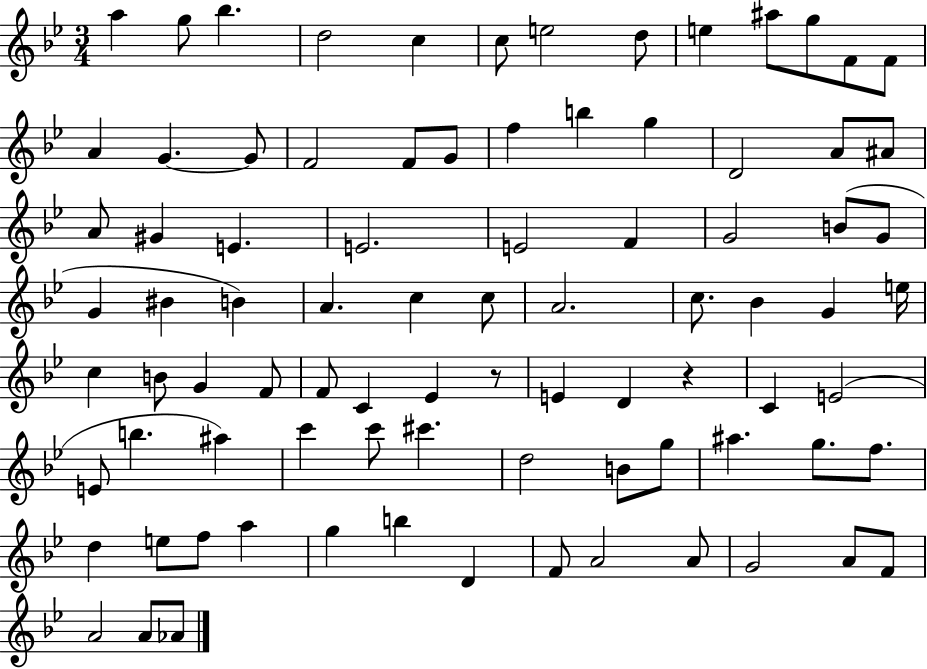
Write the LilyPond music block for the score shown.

{
  \clef treble
  \numericTimeSignature
  \time 3/4
  \key bes \major
  a''4 g''8 bes''4. | d''2 c''4 | c''8 e''2 d''8 | e''4 ais''8 g''8 f'8 f'8 | \break a'4 g'4.~ g'8 | f'2 f'8 g'8 | f''4 b''4 g''4 | d'2 a'8 ais'8 | \break a'8 gis'4 e'4. | e'2. | e'2 f'4 | g'2 b'8( g'8 | \break g'4 bis'4 b'4) | a'4. c''4 c''8 | a'2. | c''8. bes'4 g'4 e''16 | \break c''4 b'8 g'4 f'8 | f'8 c'4 ees'4 r8 | e'4 d'4 r4 | c'4 e'2( | \break e'8 b''4. ais''4) | c'''4 c'''8 cis'''4. | d''2 b'8 g''8 | ais''4. g''8. f''8. | \break d''4 e''8 f''8 a''4 | g''4 b''4 d'4 | f'8 a'2 a'8 | g'2 a'8 f'8 | \break a'2 a'8 aes'8 | \bar "|."
}